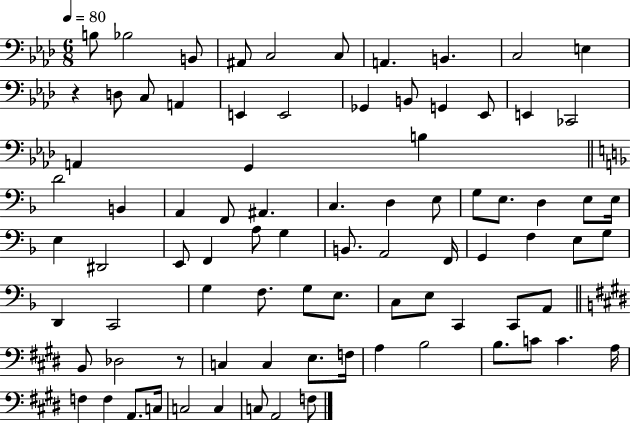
{
  \clef bass
  \numericTimeSignature
  \time 6/8
  \key aes \major
  \tempo 4 = 80
  b8 bes2 b,8 | ais,8 c2 c8 | a,4. b,4. | c2 e4 | \break r4 d8 c8 a,4 | e,4 e,2 | ges,4 b,8 g,4 ees,8 | e,4 ces,2 | \break a,4 g,4 b4 | \bar "||" \break \key d \minor d'2 b,4 | a,4 f,8 ais,4. | c4. d4 e8 | g8 e8. d4 e8 e16 | \break e4 dis,2 | e,8 f,4 a8 g4 | b,8. a,2 f,16 | g,4 f4 e8 g8 | \break d,4 c,2 | g4 f8. g8 e8. | c8 e8 c,4 c,8 a,8 | \bar "||" \break \key e \major b,8 des2 r8 | c4 c4 e8. f16 | a4 b2 | b8. c'8 c'4. a16 | \break f4 f4 a,8. c16 | c2 c4 | c8 a,2 f8 | \bar "|."
}